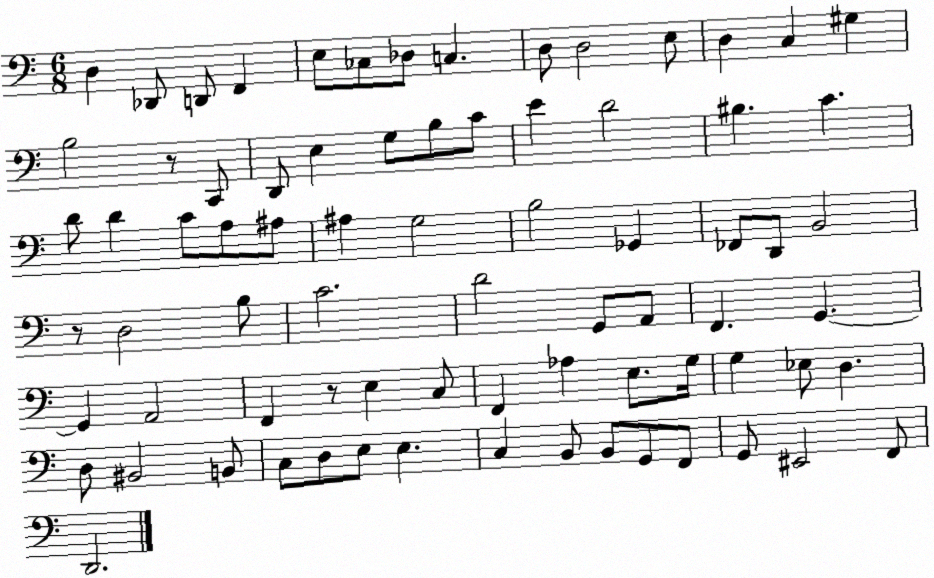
X:1
T:
M:6/8
L:1/8
K:C clef=bass
D,2 _D,, =D,, F,,2 | E, _C, _D, =C,3 | D, D,4 E, | D,2 C,2 ^G,2 |
B,4 z C,, | D,, E,2 G, B, C | E2 D4 | ^B,3 C3 |
D D2 C A, ^A, | ^A,2 G,4 | B,4 _G,,2 | _F,, D,, B,,4 |
z D,4 B, | C6 | D4 G,, A,, | F,,3 G,,3- |
G,,2 A,,4 | F,,2 z E,2 C, | F,,2 _A,2 E,3/2 G,/2 | G,2 _E, D,3 |
D, ^B,,4 =B,, | C, D, E, E,3 | C,2 B,, B,, G,, F,, | G,, ^E,,4 F,, |
D,,6 |]